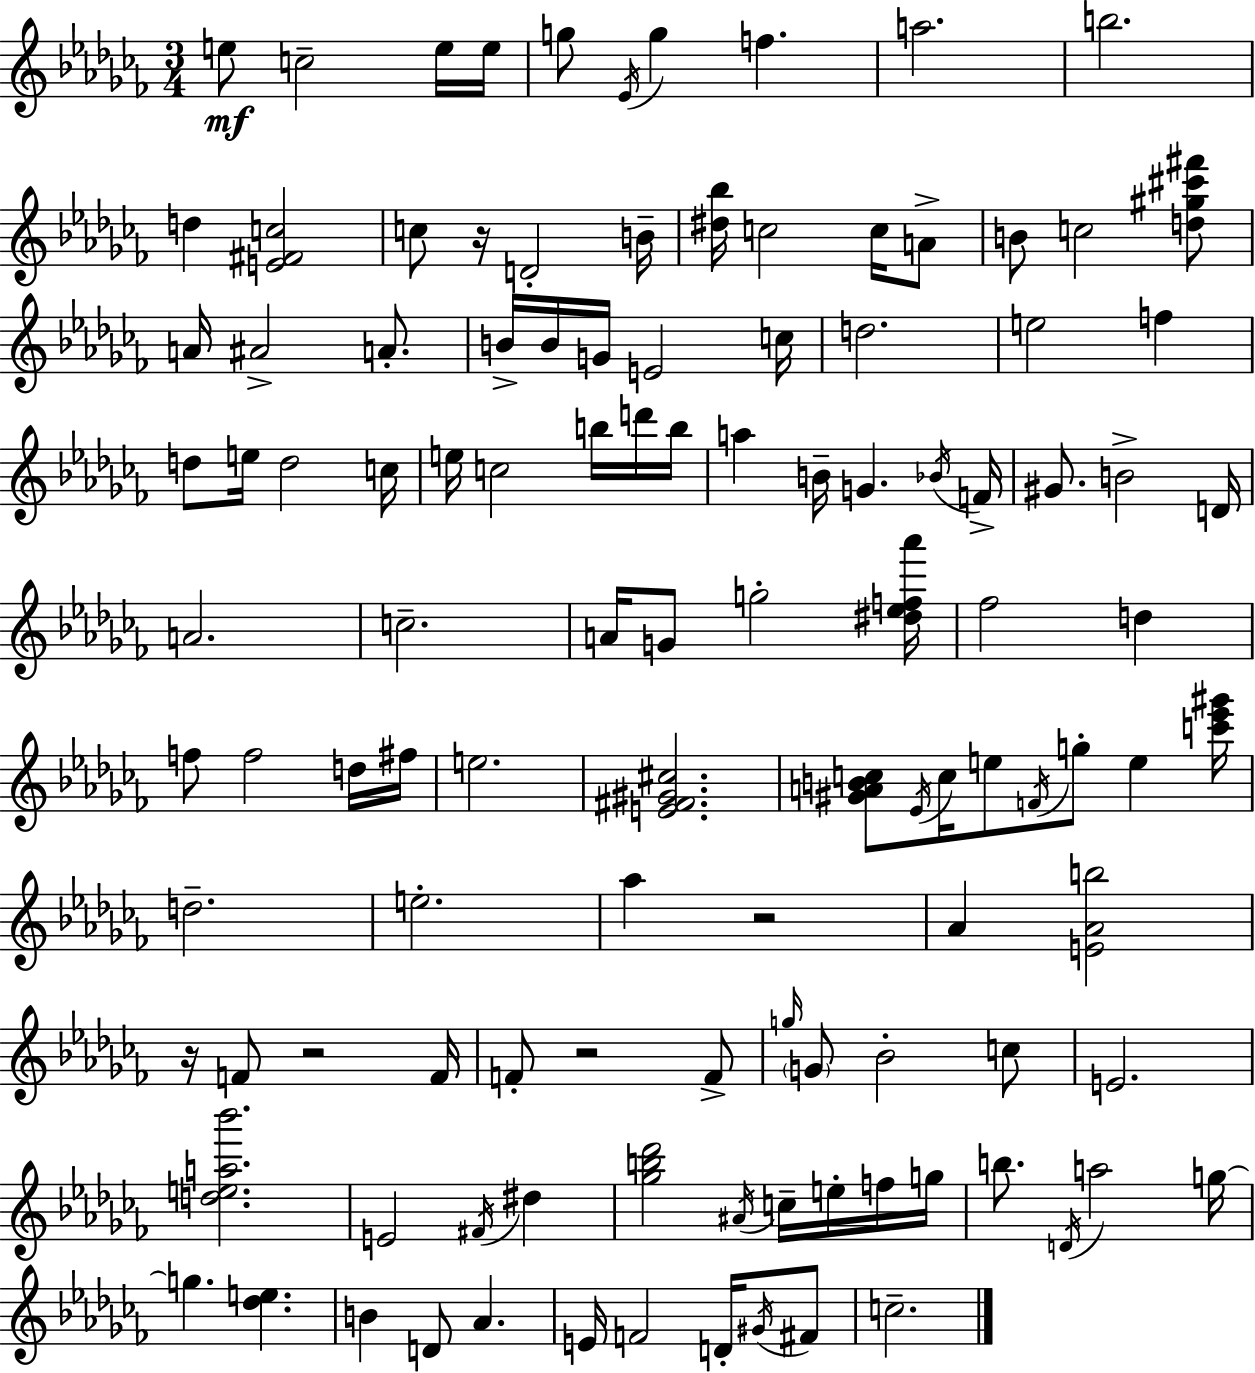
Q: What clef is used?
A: treble